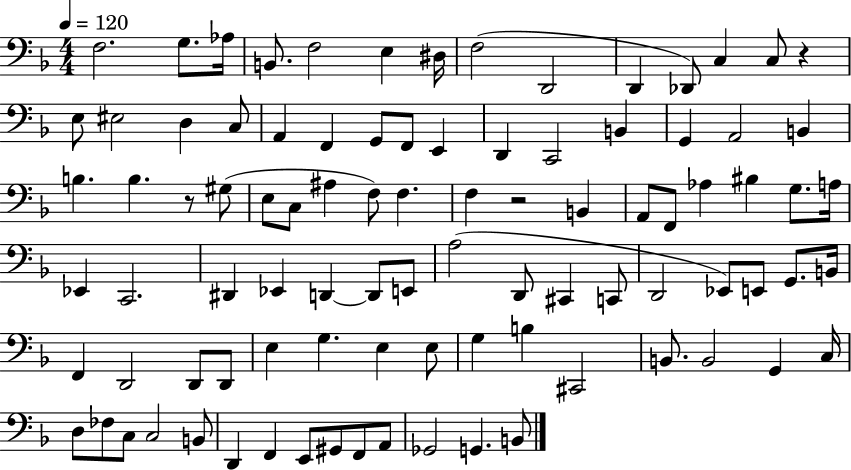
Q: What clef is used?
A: bass